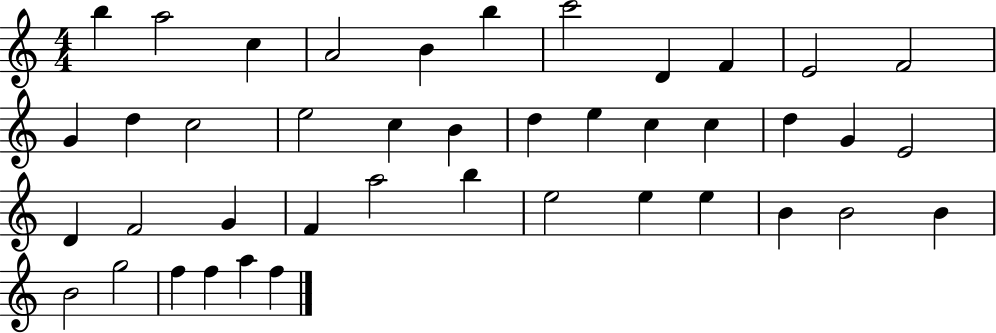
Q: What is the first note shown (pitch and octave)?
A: B5